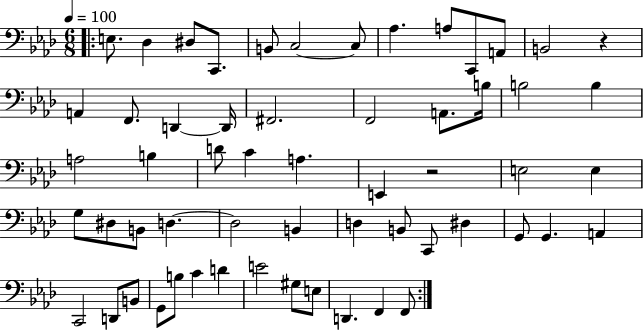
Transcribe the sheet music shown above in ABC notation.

X:1
T:
M:6/8
L:1/8
Q:1/4=100
K:Ab clef=bass
|: =E,3/2 D,2 ^D, C,,3/2 | =B,, C,4- C, | A,3 =A, C,, =A,, | =B,,4 z2 |
=A,,2 F,,3/2 =D,,2- =D,,/2 | ^F,,6 | F,,4 =A,,3/2 =B,/2 | =B,4 =B,2 |
=A,4 =B,2 | =D C2 =A,3 | =E,,2 z4 | =E,4 =E,2 |
G, ^D, =B,, =D,3- | =D,4 =B,,2 | =D,2 =B,, C,, ^D,2 | G,, G,,3 =A,,2 |
C,,4 =D,, =B,, | G,, =B, C2 =D2 | =E4 ^G, =E, | =D,,3 F,,2 F,, :|